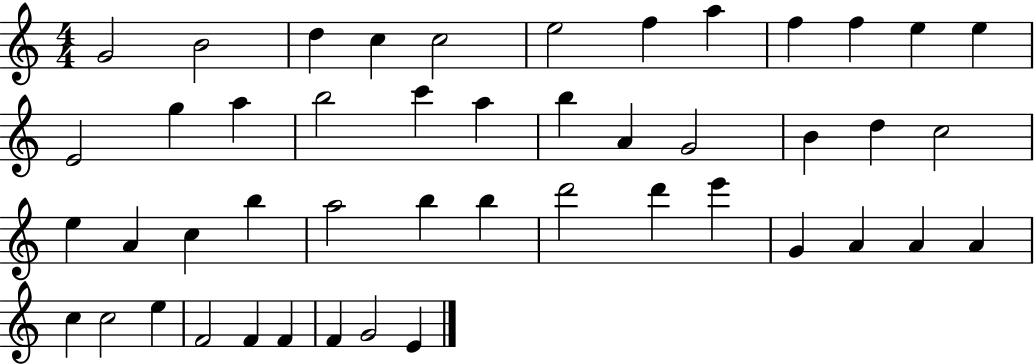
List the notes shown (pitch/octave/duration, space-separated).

G4/h B4/h D5/q C5/q C5/h E5/h F5/q A5/q F5/q F5/q E5/q E5/q E4/h G5/q A5/q B5/h C6/q A5/q B5/q A4/q G4/h B4/q D5/q C5/h E5/q A4/q C5/q B5/q A5/h B5/q B5/q D6/h D6/q E6/q G4/q A4/q A4/q A4/q C5/q C5/h E5/q F4/h F4/q F4/q F4/q G4/h E4/q